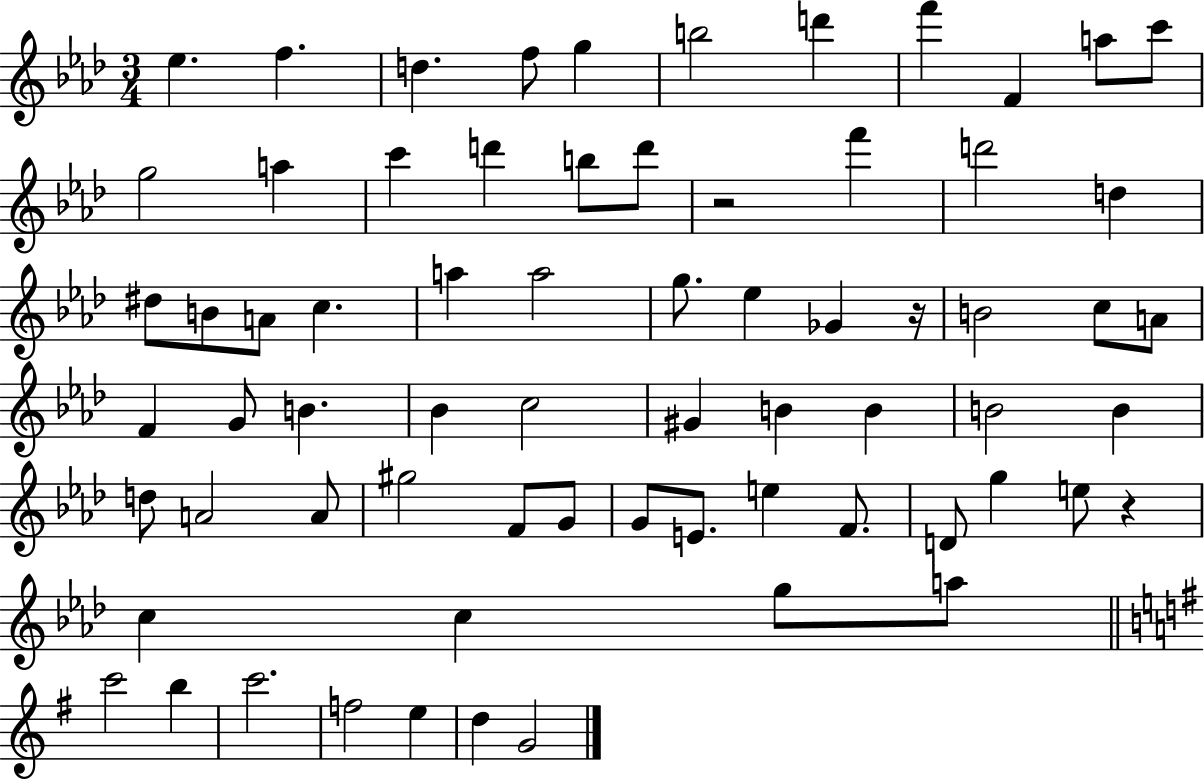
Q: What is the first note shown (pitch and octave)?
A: Eb5